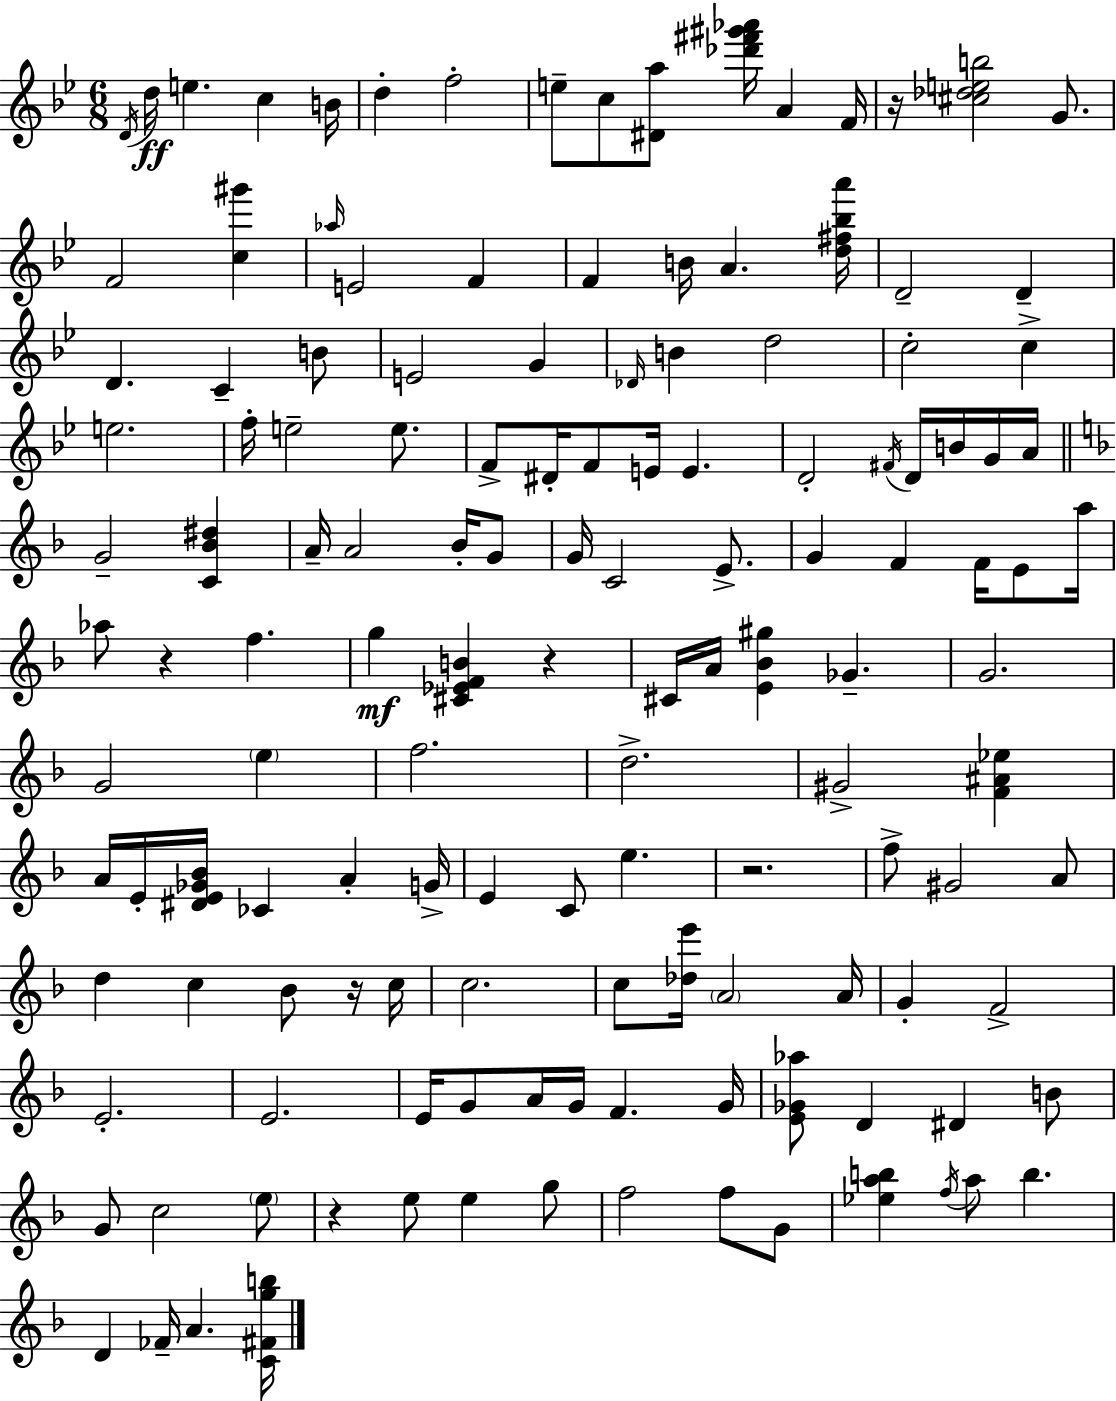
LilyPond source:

{
  \clef treble
  \numericTimeSignature
  \time 6/8
  \key bes \major
  \acciaccatura { d'16 }\ff d''16 e''4. c''4 b'16 | d''4-. f''2-. | e''8-- c''8 <dis' a''>8 <des''' fis''' gis''' aes'''>16 a'4 f'16 | r16 <cis'' des'' e'' b''>2 g'8. | \break f'2 <c'' gis'''>4 | \grace { aes''16 } e'2 f'4 | f'4 b'16 a'4. <d'' fis'' bes'' a'''>16 | d'2-- d'4-- | \break d'4. c'4-- b'8 | e'2 g'4 | \grace { des'16 } b'4 d''2 | c''2-. c''4-> | \break e''2. | f''16-. e''2-- e''8. | f'8-> dis'16-. f'8 e'16 e'4. | d'2-. \acciaccatura { fis'16 } d'16 b'16 g'16 a'16 | \break \bar "||" \break \key d \minor g'2-- <c' bes' dis''>4 | a'16-- a'2 bes'16-. g'8 | g'16 c'2 e'8.-> | g'4 f'4 f'16 e'8 a''16 | \break aes''8 r4 f''4. | g''4\mf <cis' ees' f' b'>4 r4 | cis'16 a'16 <e' bes' gis''>4 ges'4.-- | g'2. | \break g'2 \parenthesize e''4 | f''2. | d''2.-> | gis'2-> <f' ais' ees''>4 | \break a'16 e'16-. <dis' e' ges' bes'>16 ces'4 a'4-. g'16-> | e'4 c'8 e''4. | r2. | f''8-> gis'2 a'8 | \break d''4 c''4 bes'8 r16 c''16 | c''2. | c''8 <des'' e'''>16 \parenthesize a'2 a'16 | g'4-. f'2-> | \break e'2.-. | e'2. | e'16 g'8 a'16 g'16 f'4. g'16 | <e' ges' aes''>8 d'4 dis'4 b'8 | \break g'8 c''2 \parenthesize e''8 | r4 e''8 e''4 g''8 | f''2 f''8 g'8 | <ees'' a'' b''>4 \acciaccatura { f''16 } a''8 b''4. | \break d'4 fes'16-- a'4. <c' fis' g'' b''>16 | \bar "|."
}